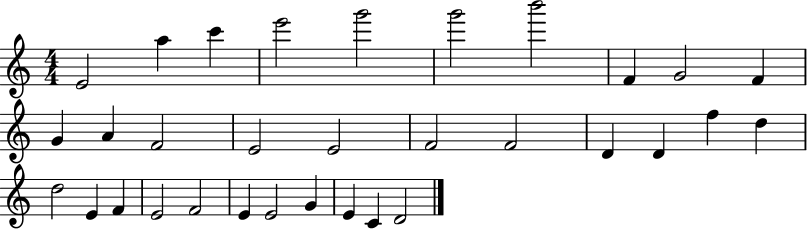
E4/h A5/q C6/q E6/h G6/h G6/h B6/h F4/q G4/h F4/q G4/q A4/q F4/h E4/h E4/h F4/h F4/h D4/q D4/q F5/q D5/q D5/h E4/q F4/q E4/h F4/h E4/q E4/h G4/q E4/q C4/q D4/h